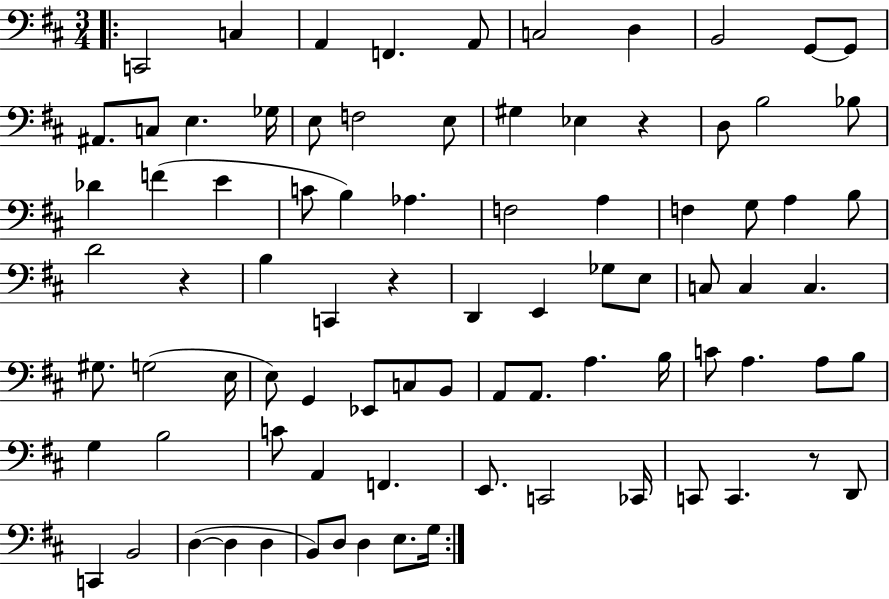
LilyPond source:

{
  \clef bass
  \numericTimeSignature
  \time 3/4
  \key d \major
  \repeat volta 2 { \bar ".|:" c,2 c4 | a,4 f,4. a,8 | c2 d4 | b,2 g,8~ g,8 | \break ais,8. c8 e4. ges16 | e8 f2 e8 | gis4 ees4 r4 | d8 b2 bes8 | \break des'4 f'4( e'4 | c'8 b4) aes4. | f2 a4 | f4 g8 a4 b8 | \break d'2 r4 | b4 c,4 r4 | d,4 e,4 ges8 e8 | c8 c4 c4. | \break gis8. g2( e16 | e8) g,4 ees,8 c8 b,8 | a,8 a,8. a4. b16 | c'8 a4. a8 b8 | \break g4 b2 | c'8 a,4 f,4. | e,8. c,2 ces,16 | c,8 c,4. r8 d,8 | \break c,4 b,2 | d4~( d4 d4 | b,8) d8 d4 e8. g16 | }
}